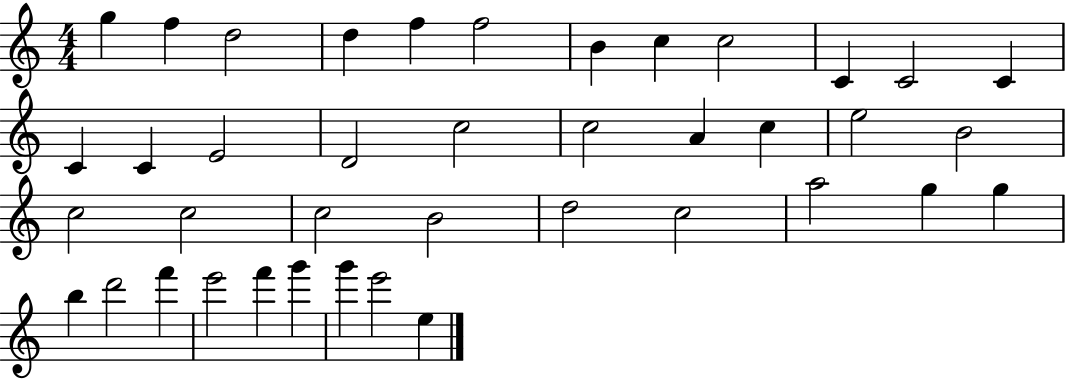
G5/q F5/q D5/h D5/q F5/q F5/h B4/q C5/q C5/h C4/q C4/h C4/q C4/q C4/q E4/h D4/h C5/h C5/h A4/q C5/q E5/h B4/h C5/h C5/h C5/h B4/h D5/h C5/h A5/h G5/q G5/q B5/q D6/h F6/q E6/h F6/q G6/q G6/q E6/h E5/q